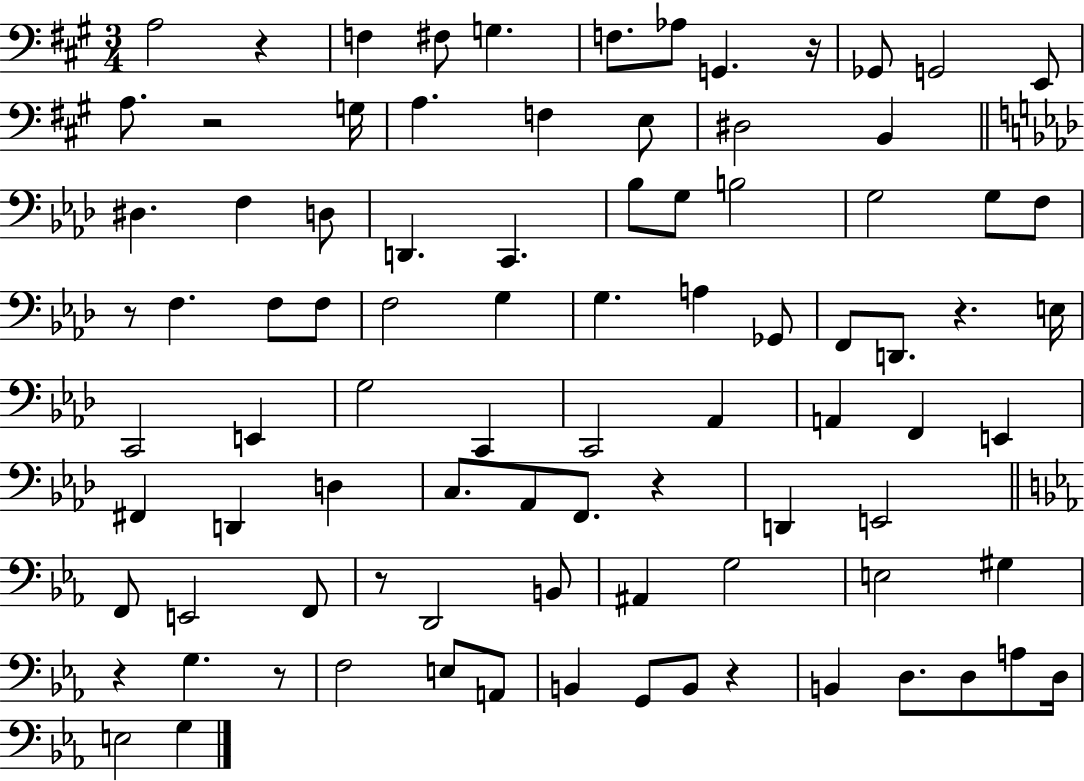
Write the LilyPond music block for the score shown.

{
  \clef bass
  \numericTimeSignature
  \time 3/4
  \key a \major
  a2 r4 | f4 fis8 g4. | f8. aes8 g,4. r16 | ges,8 g,2 e,8 | \break a8. r2 g16 | a4. f4 e8 | dis2 b,4 | \bar "||" \break \key aes \major dis4. f4 d8 | d,4. c,4. | bes8 g8 b2 | g2 g8 f8 | \break r8 f4. f8 f8 | f2 g4 | g4. a4 ges,8 | f,8 d,8. r4. e16 | \break c,2 e,4 | g2 c,4 | c,2 aes,4 | a,4 f,4 e,4 | \break fis,4 d,4 d4 | c8. aes,8 f,8. r4 | d,4 e,2 | \bar "||" \break \key ees \major f,8 e,2 f,8 | r8 d,2 b,8 | ais,4 g2 | e2 gis4 | \break r4 g4. r8 | f2 e8 a,8 | b,4 g,8 b,8 r4 | b,4 d8. d8 a8 d16 | \break e2 g4 | \bar "|."
}